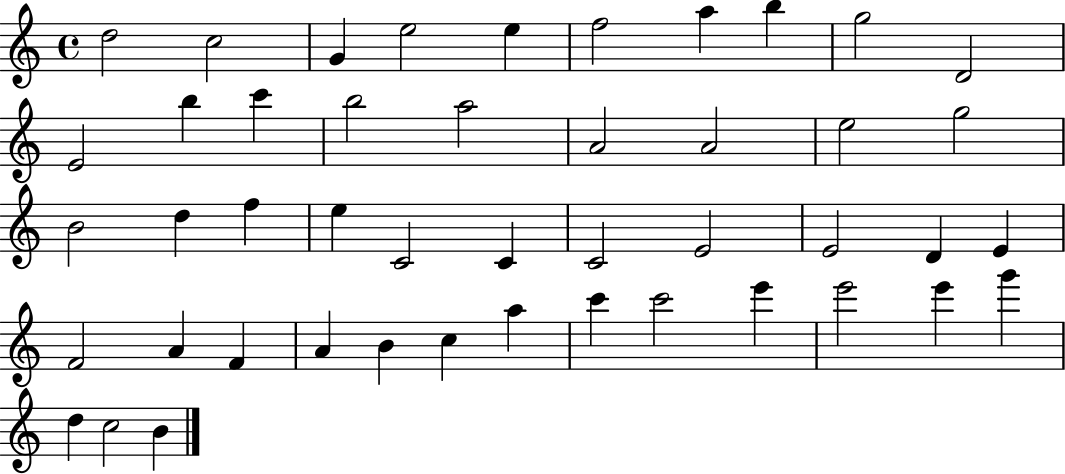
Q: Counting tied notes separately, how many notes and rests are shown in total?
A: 46